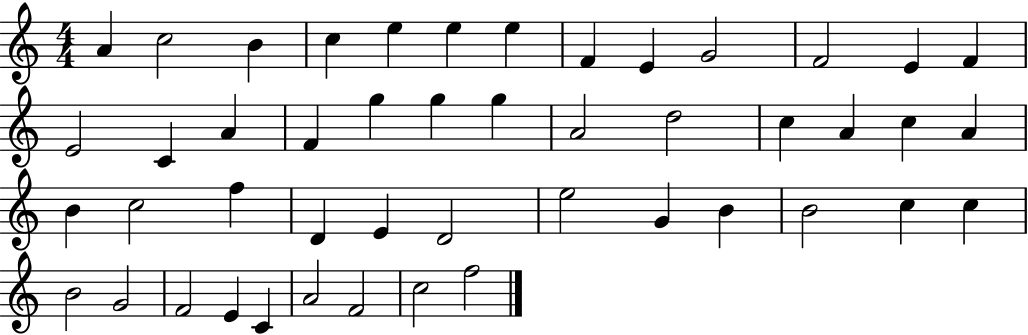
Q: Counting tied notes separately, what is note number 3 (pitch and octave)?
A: B4